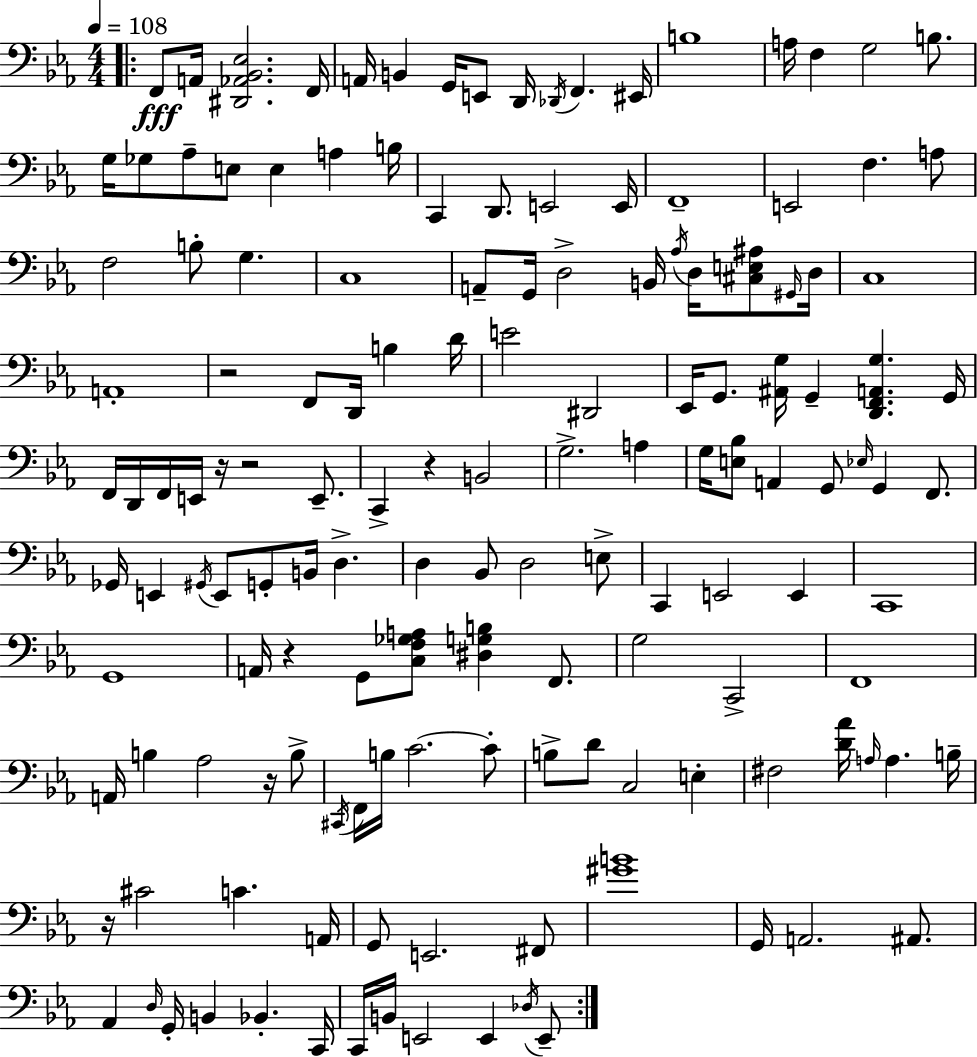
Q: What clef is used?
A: bass